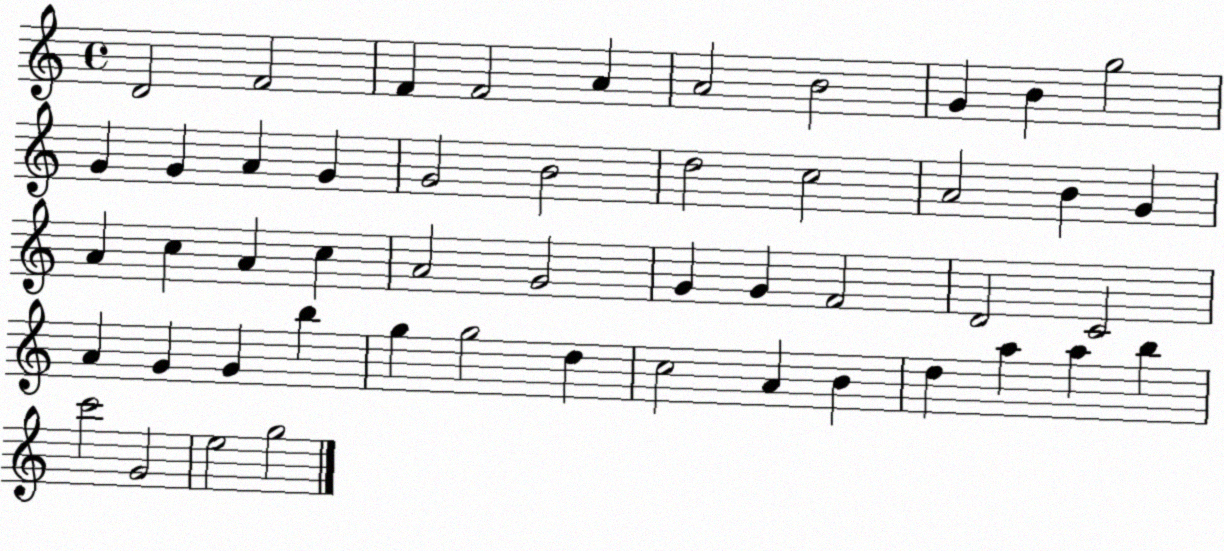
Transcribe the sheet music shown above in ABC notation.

X:1
T:
M:C
L:1/8
K:C
D4 F4 | F2 F4 A2 | A4 B4 | G2 B2 g4 |
G2 G2 A2 G2 | G4 B4 | d4 c4 | A4 B2 G2 |
A2 c2 A2 c2 | A4 G4 | G2 G2 F4 | D4 C4 |
A2 G2 G2 b2 | g2 g4 d2 | c4 A2 B2 | d2 a2 a2 b2 |
c'4 G4 | e4 g4 |]